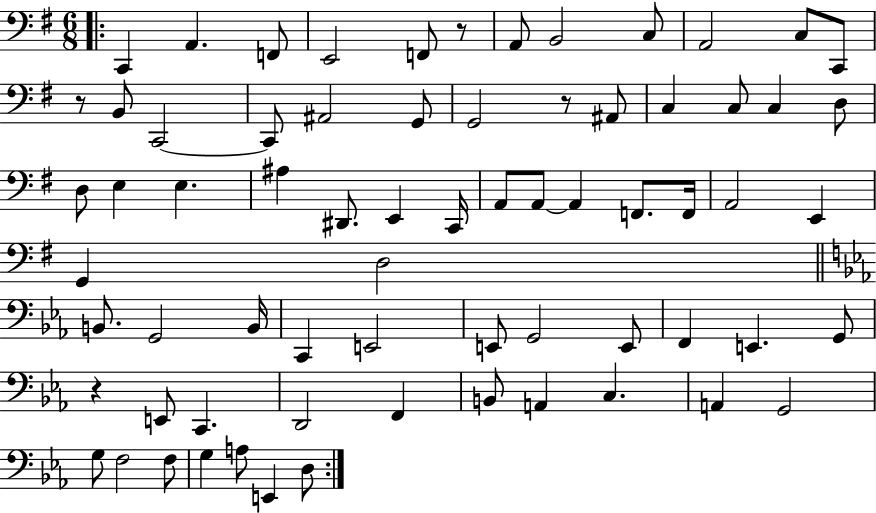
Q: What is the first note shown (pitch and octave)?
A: C2